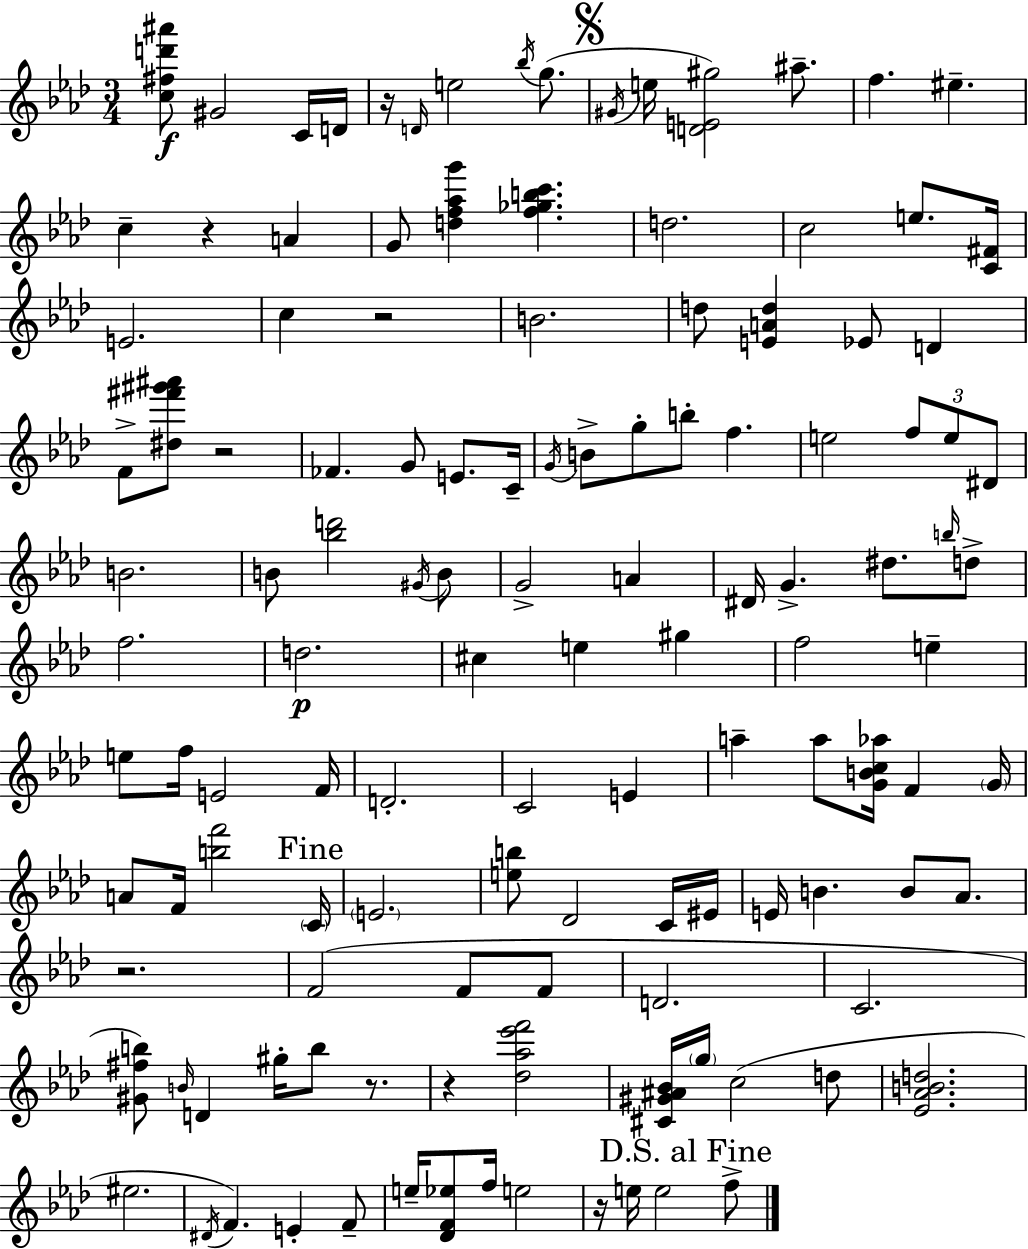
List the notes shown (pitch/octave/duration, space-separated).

[C5,F#5,D6,A#6]/e G#4/h C4/s D4/s R/s {D4/s} E5/h {Bb5/s} G5/e. {G#4/s} E5/s [D4,E4,G#5]/h A#5/e. F5/q. E#5/q. C5/q R/q A4/q G4/e [D5,F5,Ab5,G6]/q [F5,Gb5,B5,C6]/q. D5/h. C5/h E5/e. [C4,F#4]/s E4/h. C5/q R/h B4/h. D5/e [E4,A4,D5]/q Eb4/e D4/q F4/e [D#5,F#6,G#6,A#6]/e R/h Fb4/q. G4/e E4/e. C4/s {G4/s} B4/e G5/e B5/e F5/q. E5/h 3(F5/e E5/e D#4/e) B4/h. B4/e [Bb5,D6]/h {G#4/s} B4/e G4/h A4/q D#4/s G4/q. D#5/e. {B5/s} D5/e F5/h. D5/h. C#5/q E5/q G#5/q F5/h E5/q E5/e F5/s E4/h F4/s D4/h. C4/h E4/q A5/q A5/e [G4,B4,C5,Ab5]/s F4/q G4/s A4/e F4/s [B5,F6]/h C4/s E4/h. [E5,B5]/e Db4/h C4/s E#4/s E4/s B4/q. B4/e Ab4/e. R/h. F4/h F4/e F4/e D4/h. C4/h. [G#4,F#5,B5]/e {B4/s} D4/q G#5/s B5/e R/e. R/q [Db5,Ab5,Eb6,F6]/h [C#4,G#4,A#4,Bb4]/s G5/s C5/h D5/e [Eb4,Ab4,B4,D5]/h. E#5/h. {D#4/s} F4/q. E4/q F4/e E5/s [Db4,F4,Eb5]/e F5/s E5/h R/s E5/s E5/h F5/e